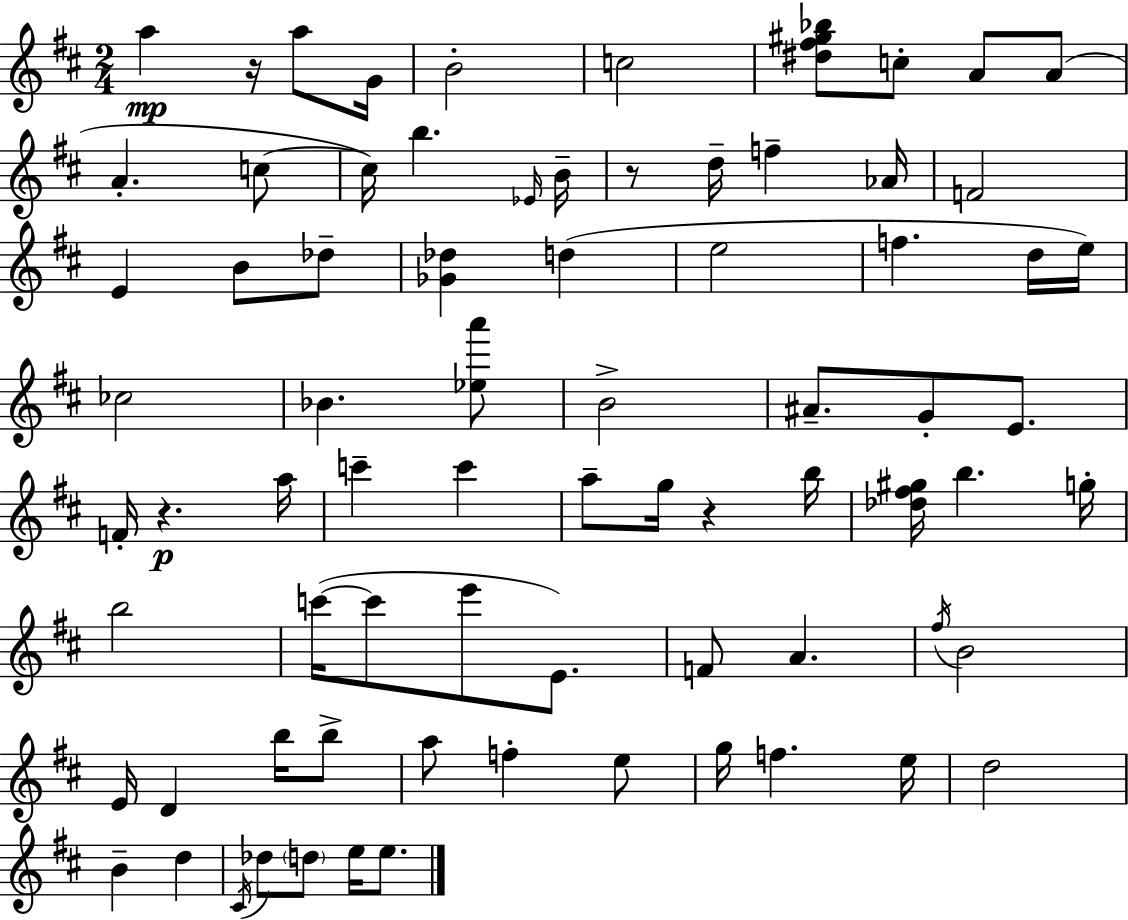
{
  \clef treble
  \numericTimeSignature
  \time 2/4
  \key d \major
  a''4\mp r16 a''8 g'16 | b'2-. | c''2 | <dis'' fis'' gis'' bes''>8 c''8-. a'8 a'8( | \break a'4.-. c''8~ | c''16) b''4. \grace { ees'16 } b'16-- | r8 d''16-- f''4-- aes'16 | f'2 | \break e'4 b'8 des''8-- | <ges' des''>4 d''4( | e''2 | f''4. d''16 e''16) | \break ces''2 | bes'4. <ees'' a'''>8 | b'2-> | ais'8.-- g'8-. e'8. | \break f'16-. r4.\p a''16 | c'''4-- c'''4 | a''8-- g''16 r4 b''16 | <des'' fis'' gis''>16 b''4. g''16-. | \break b''2 | c'''16~( c'''8 e'''8 e'8.) | f'8 a'4. | \acciaccatura { fis''16 } b'2 | \break e'16 d'4 b''16 b''8-> | a''8 f''4-. e''8 | g''16 f''4. e''16 | d''2 | \break b'4-- d''4 | \acciaccatura { cis'16 } des''8 \parenthesize d''8 e''16 e''8. | \bar "|."
}